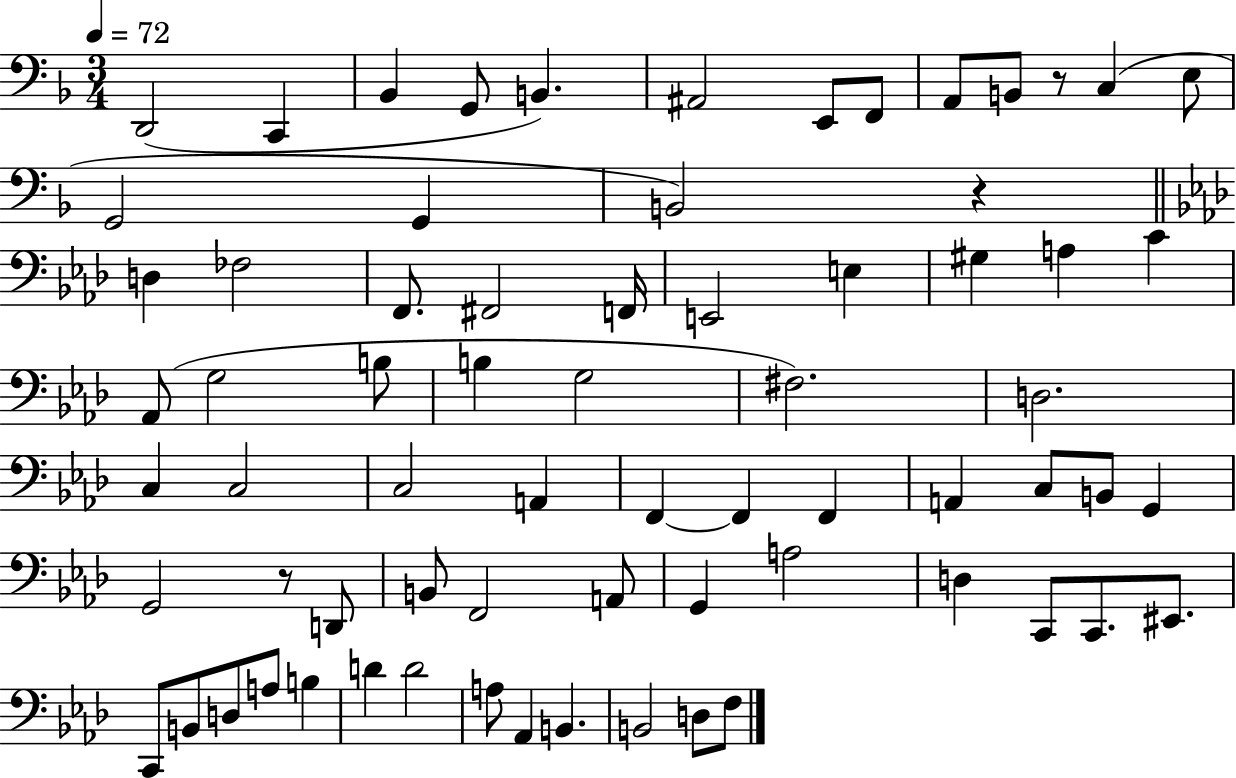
X:1
T:
M:3/4
L:1/8
Q:1/4=72
K:F clef=bass
(D,,4 C,,2 | B,,2 G,, =B,,3) | ^A,,4 E,, F,, | A,, =B,, z (C,2 E, |
G,,4 G,,2 | =B,,4) z2 ||
K:Fm clef=bass
=D,2 _F,4 | F,,3/2 ^F,,4 =F,,/2 | =E,,4 =E,2 | ^G,2 =A,2 C2 |
(A,, G,4 =B, | =B,2 G,4 | ^F,6) | =D,6 |
C,2 C,4 | C,4 =A,,2 | F,,2- F,,2 F,,2 | =A,,2 C, =B,, G,,2 |
G,,4 z =D,, | =B,, F,,4 =A,, | G,,2 =A,4 | =D,2 C,, C,,3/2 ^E,,3/2 |
C,, =B,, =D, =A, =B,2 | =D2 =D4 | =A, _A,,2 =B,,3 | =B,,4 =D, F, |]